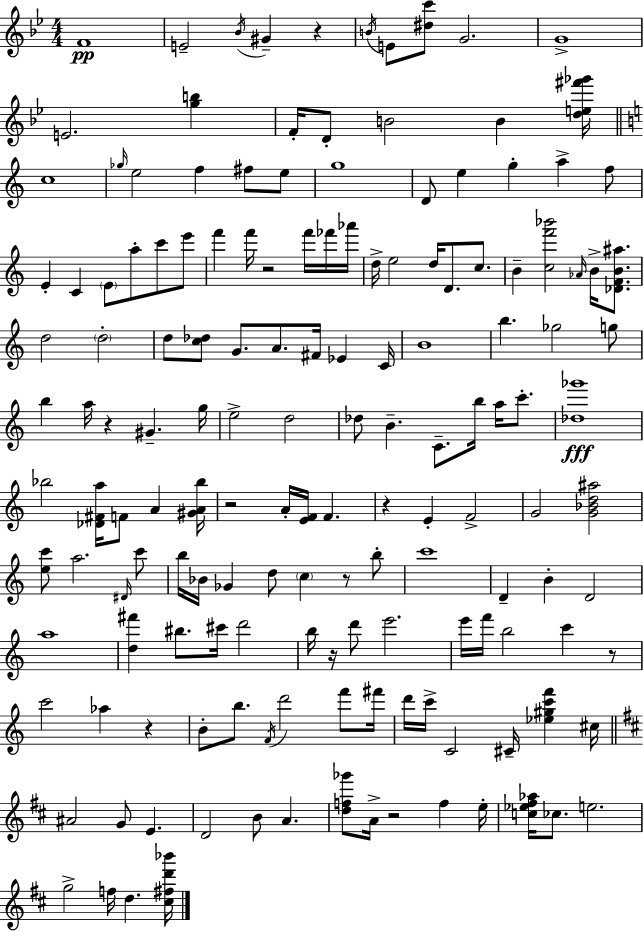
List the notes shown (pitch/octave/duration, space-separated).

F4/w E4/h {Bb4/s} G#4/q R/q {B4/s} E4/e [D#5,C6]/e G4/h. G4/w E4/h. [G5,B5]/q F4/s D4/e B4/h B4/q [D5,E5,F#6,Gb6]/s C5/w {Gb5/s} E5/h F5/q F#5/e E5/e G5/w D4/e E5/q G5/q A5/q F5/e E4/q C4/q E4/e A5/e C6/e E6/e F6/q F6/s R/h F6/s Fb6/s Ab6/s D5/s E5/h D5/s D4/e. C5/e. B4/q [C5,F6,Bb6]/h {Ab4/s} B4/s [Db4,F4,B4,A#5]/e. D5/h D5/h D5/e [C5,Db5]/e G4/e. A4/e. F#4/s Eb4/q C4/s B4/w B5/q. Gb5/h G5/e B5/q A5/s R/q G#4/q. G5/s E5/h D5/h Db5/e B4/q. C4/e. B5/s A5/s C6/e. [Db5,Gb6]/w Bb5/h [Db4,F#4,A5]/s F4/e A4/q [G#4,A4,Bb5]/s R/h A4/s [E4,F4]/s F4/q. R/q E4/q F4/h G4/h [G4,Bb4,D5,A#5]/h [E5,C6]/e A5/h. {D#4/s} C6/e B5/s Bb4/s Gb4/q D5/e C5/q R/e B5/e C6/w D4/q B4/q D4/h A5/w [D5,F#6]/q B#5/e. C#6/s D6/h B5/s R/s D6/e E6/h. E6/s F6/s B5/h C6/q R/e C6/h Ab5/q R/q B4/e B5/e. {F4/s} D6/h F6/e F#6/s D6/s C6/s C4/h C#4/s [Eb5,G#5,C6,F6]/q C#5/s A#4/h G4/e E4/q. D4/h B4/e A4/q. [D5,F5,Gb6]/e A4/s R/h F5/q E5/s [C5,Eb5,F#5,Ab5]/s Cb5/e. E5/h. G5/h F5/s D5/q. [C#5,F#5,D6,Bb6]/s